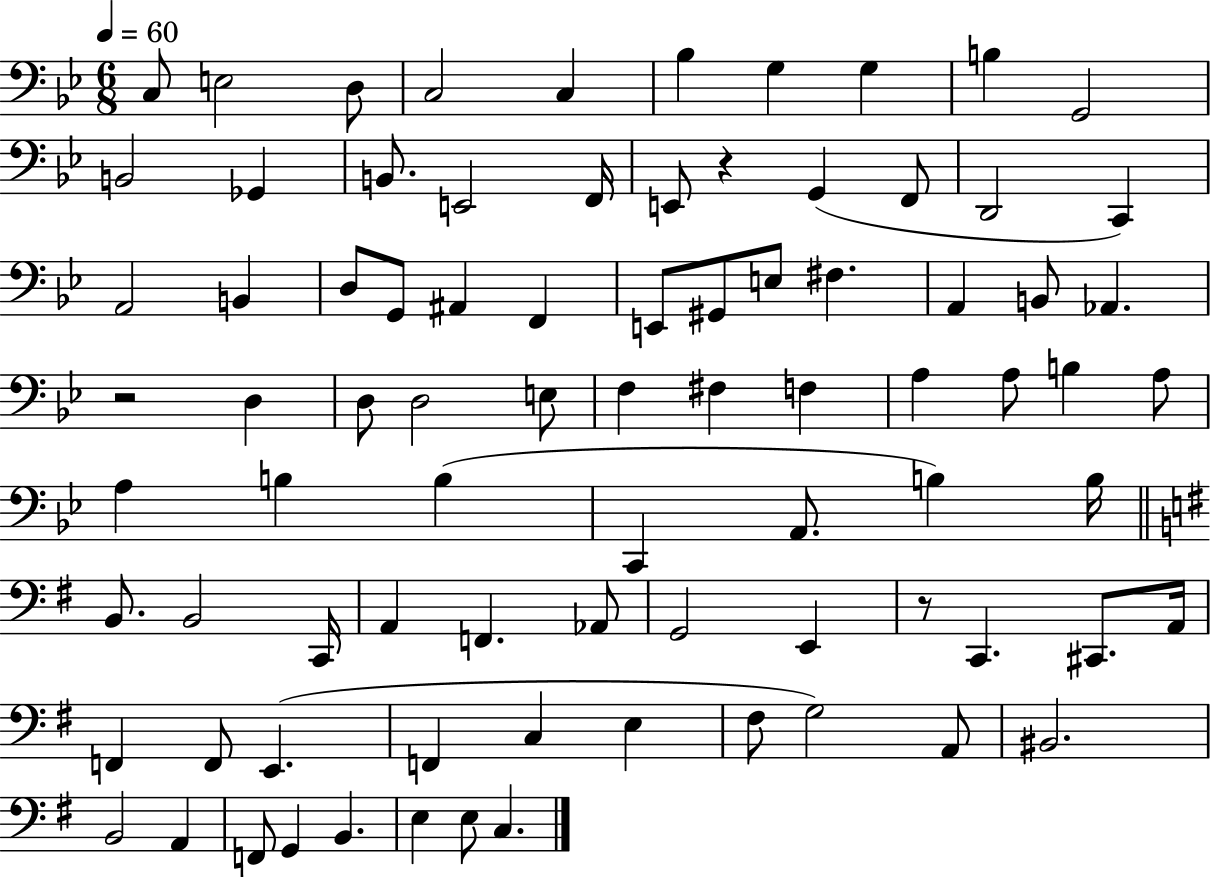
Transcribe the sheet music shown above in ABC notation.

X:1
T:
M:6/8
L:1/8
Q:1/4=60
K:Bb clef=bass
C, =E,4 D, | C,4 C,2 | B,2 G,2 G,2 | =B,2 G,,4 |
=B,,4 _G,,2 | =B,,3/2 =E,,4 F,,/2 | =E,, z2 (G,,2 F,, | D,,4 C,,2) |
A,,4 =B,,2 | D, G,, ^A,,2 F,,2 | =E,, ^G,, =E, ^F,3 | A,,2 =B,, _A,,3 |
z4 D,2 | D, D,4 =E, | F,2 ^F,2 =F,2 | A,2 A, =B,2 A, |
A,2 =B,2 (=B,2 | C,,2 A,,3/2 =B,2) =B,/2 ||
K:G clef=bass
B,,3/2 B,,4 C,,/2 | A,,2 =F,,3 _A,, | G,,4 E,,2 | z C,,3 ^C,,3/2 A,,/2 |
=F,,2 =F,, (E,,3 | =F,,2 C,2 E,2 | F, G,4) A,, | ^B,,6 |
B,,4 A,,2 | =F,, G,,2 B,,3 | E,2 E, C,3 |]